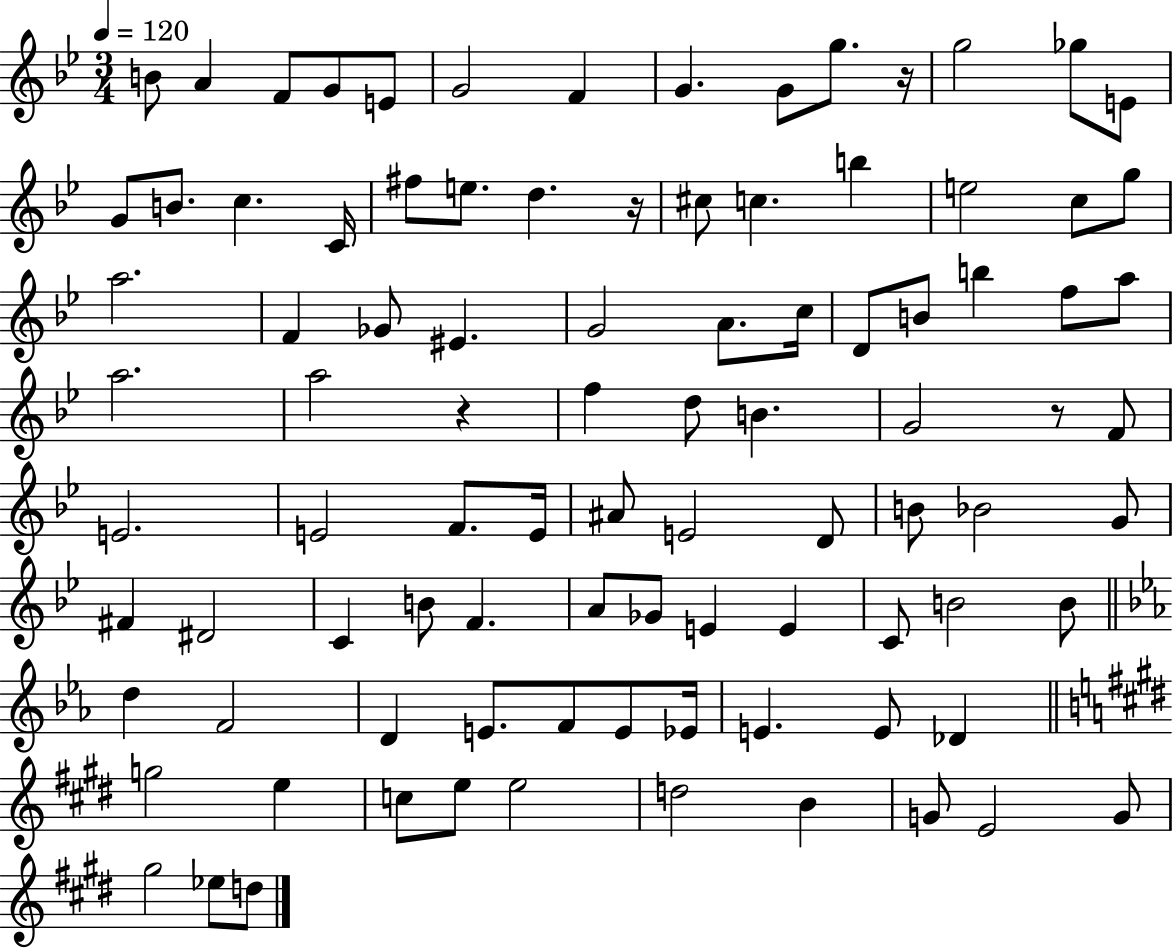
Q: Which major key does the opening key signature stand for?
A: Bb major